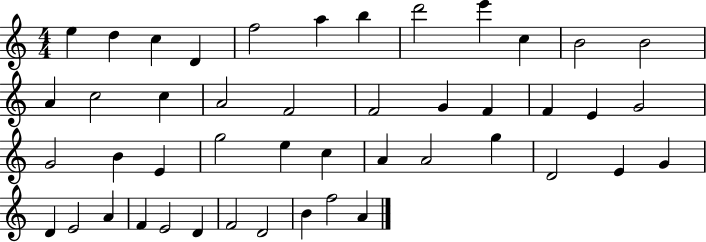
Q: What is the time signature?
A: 4/4